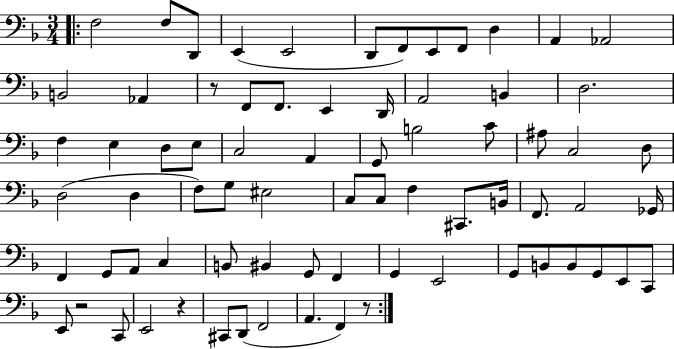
X:1
T:
M:3/4
L:1/8
K:F clef=bass
|: F,4 F, D,, | (E,,2 E,,4 | D,, F,,) E,, F,, D,2 | A,,2 _A,,4 |
=B,,4 _A,,2 | z F,, F,,3/2 E,,2 D,,/2 | A,,4 =B,,2 | D,6 |
F,2 E,2 D, E, | C,4 A,,2 | G,, =B,4 C | ^A, C,4 D, |
(D,4 D,2 | F,) G, ^E,4 | C, C, F,2 ^C,,3/2 =B,,/2 | F,,3/2 A,,4 _G,,/2 |
F,,2 G,, A,, C,2 | =B,, ^B,,2 G,, F,,2 | G,,2 E,,4 | G,, =B,, =B,, G,, E,, C,, |
E,, z4 C,, | E,,4 z2 | ^C,, (D,, F,,4 | A,,3 F,,2) z :|